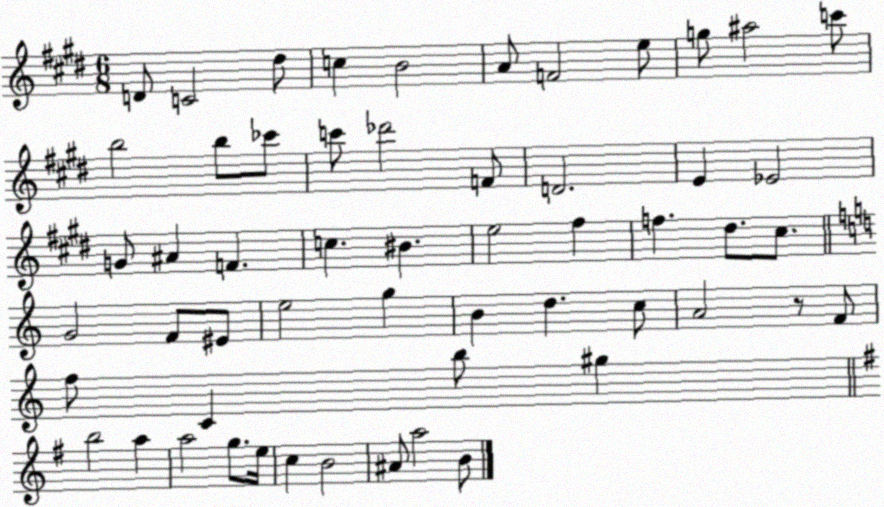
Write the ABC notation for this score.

X:1
T:
M:6/8
L:1/8
K:E
=D =C4 ^d | =c2 B4 | A =F4 e | =g ^a4 =c' |
b4 b _c' | =c' _d'4 =F | =D6 | E2 _E4 |
=G ^A2 =F3 | =c3 ^B3 | e4 f2 | =f3 d3/2 c3/2 ||
K:C
G4 F ^E | e4 g2 | B2 d3 c | A4 z F |
f C2 b ^g2 ||
K:G
b4 a2 | a4 g3/2 e/2 | c2 B4 | ^A =a4 B |]